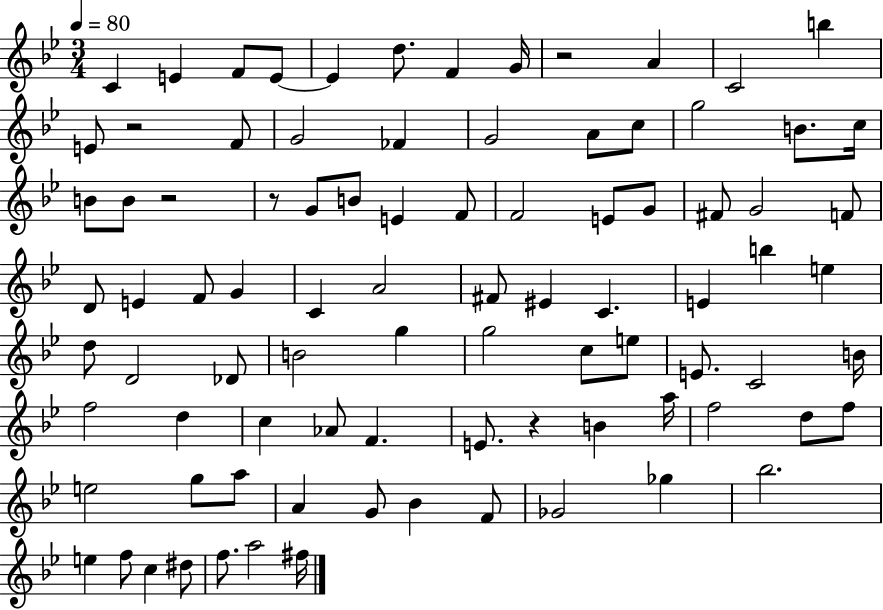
C4/q E4/q F4/e E4/e E4/q D5/e. F4/q G4/s R/h A4/q C4/h B5/q E4/e R/h F4/e G4/h Fb4/q G4/h A4/e C5/e G5/h B4/e. C5/s B4/e B4/e R/h R/e G4/e B4/e E4/q F4/e F4/h E4/e G4/e F#4/e G4/h F4/e D4/e E4/q F4/e G4/q C4/q A4/h F#4/e E#4/q C4/q. E4/q B5/q E5/q D5/e D4/h Db4/e B4/h G5/q G5/h C5/e E5/e E4/e. C4/h B4/s F5/h D5/q C5/q Ab4/e F4/q. E4/e. R/q B4/q A5/s F5/h D5/e F5/e E5/h G5/e A5/e A4/q G4/e Bb4/q F4/e Gb4/h Gb5/q Bb5/h. E5/q F5/e C5/q D#5/e F5/e. A5/h F#5/s